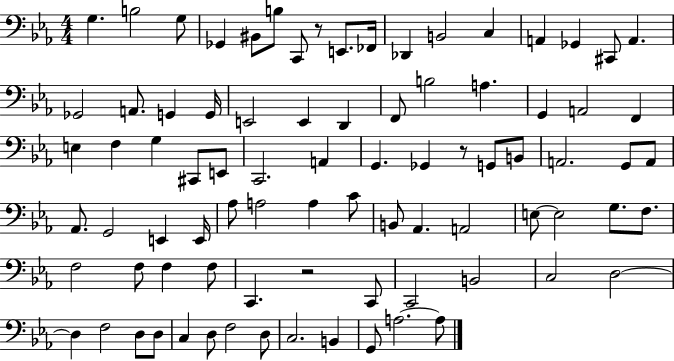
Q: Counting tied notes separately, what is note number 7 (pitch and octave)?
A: C2